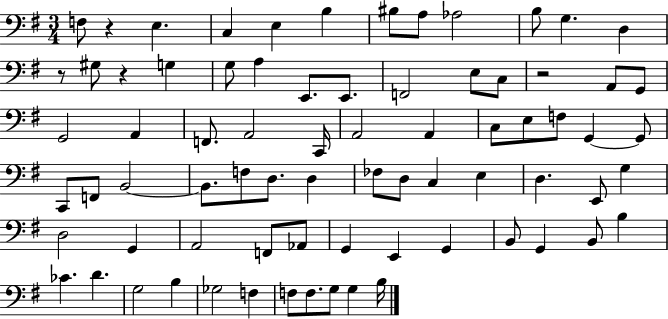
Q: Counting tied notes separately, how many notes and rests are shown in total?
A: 75